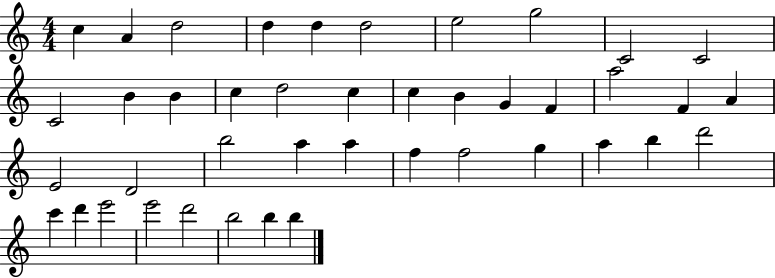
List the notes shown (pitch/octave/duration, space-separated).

C5/q A4/q D5/h D5/q D5/q D5/h E5/h G5/h C4/h C4/h C4/h B4/q B4/q C5/q D5/h C5/q C5/q B4/q G4/q F4/q A5/h F4/q A4/q E4/h D4/h B5/h A5/q A5/q F5/q F5/h G5/q A5/q B5/q D6/h C6/q D6/q E6/h E6/h D6/h B5/h B5/q B5/q